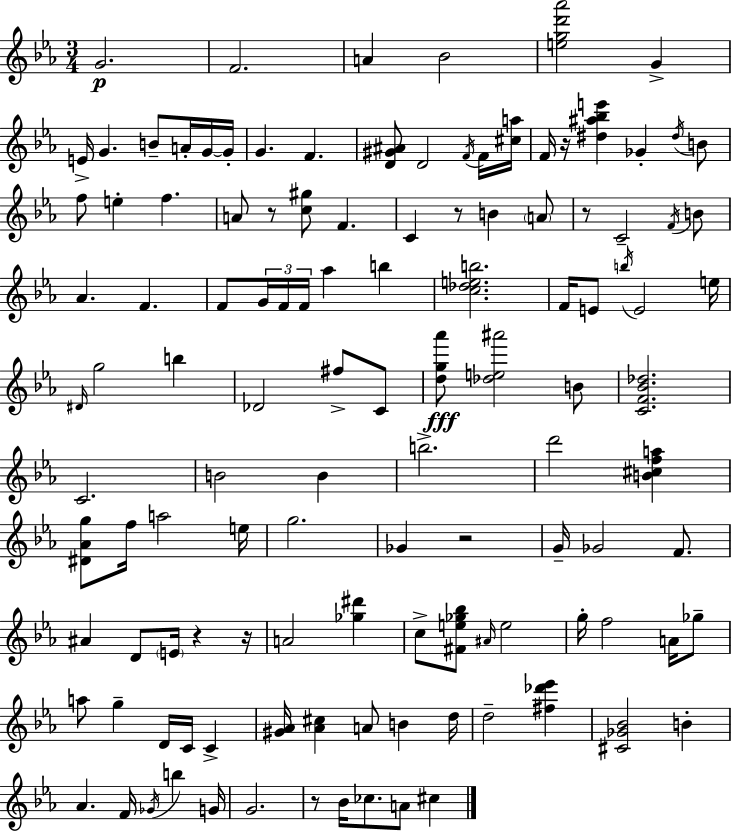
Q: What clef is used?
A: treble